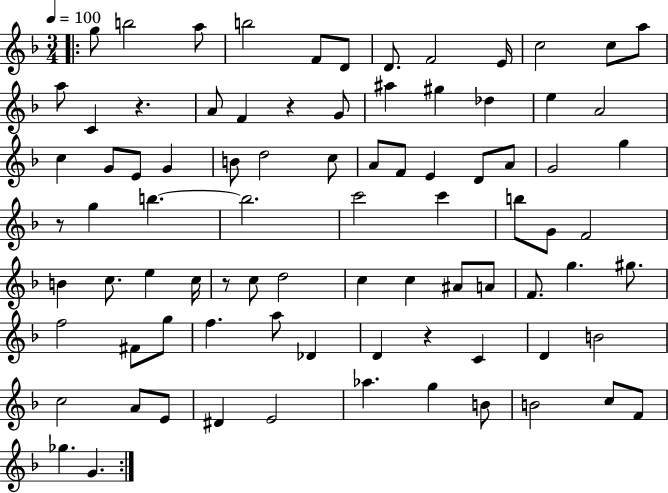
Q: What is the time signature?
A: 3/4